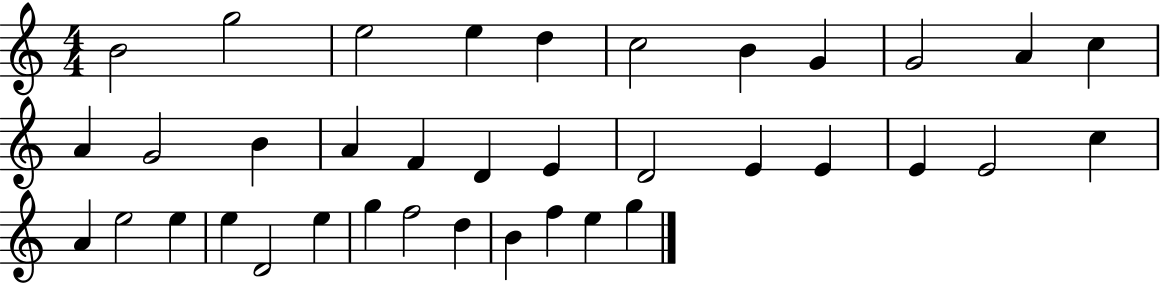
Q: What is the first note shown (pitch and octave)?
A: B4